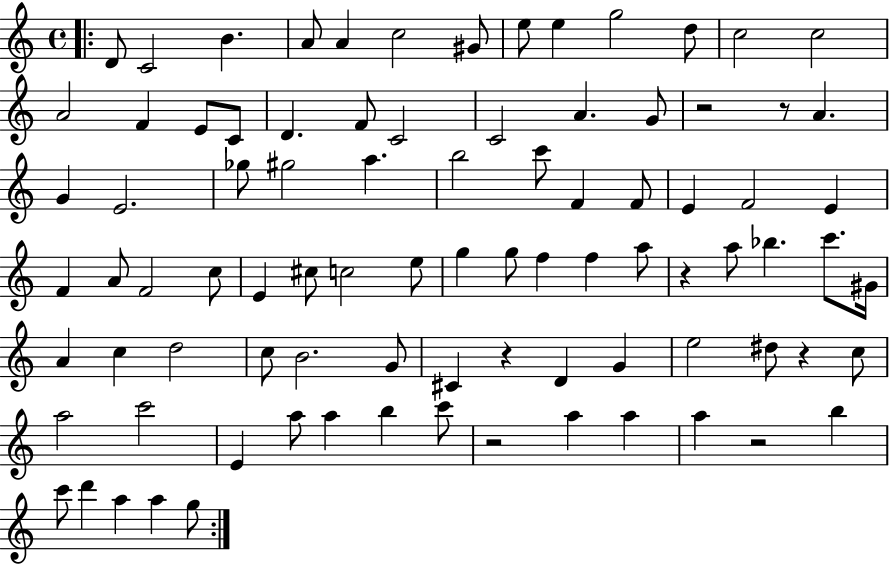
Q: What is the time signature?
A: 4/4